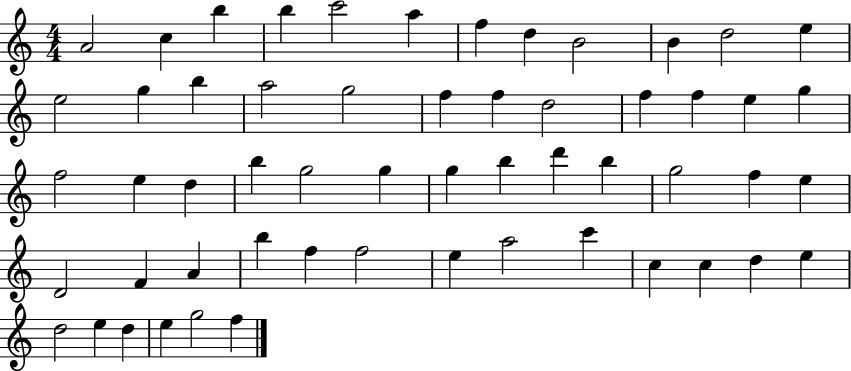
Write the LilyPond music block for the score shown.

{
  \clef treble
  \numericTimeSignature
  \time 4/4
  \key c \major
  a'2 c''4 b''4 | b''4 c'''2 a''4 | f''4 d''4 b'2 | b'4 d''2 e''4 | \break e''2 g''4 b''4 | a''2 g''2 | f''4 f''4 d''2 | f''4 f''4 e''4 g''4 | \break f''2 e''4 d''4 | b''4 g''2 g''4 | g''4 b''4 d'''4 b''4 | g''2 f''4 e''4 | \break d'2 f'4 a'4 | b''4 f''4 f''2 | e''4 a''2 c'''4 | c''4 c''4 d''4 e''4 | \break d''2 e''4 d''4 | e''4 g''2 f''4 | \bar "|."
}